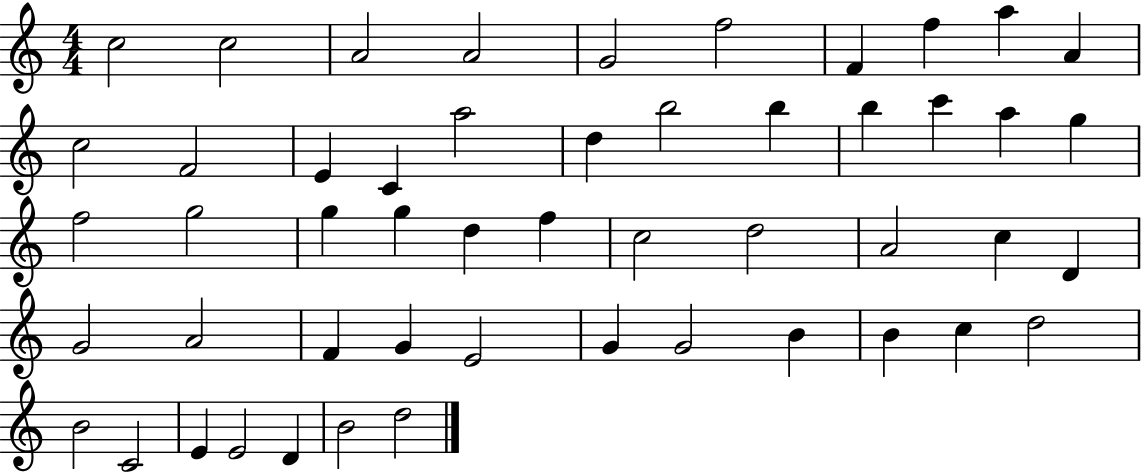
C5/h C5/h A4/h A4/h G4/h F5/h F4/q F5/q A5/q A4/q C5/h F4/h E4/q C4/q A5/h D5/q B5/h B5/q B5/q C6/q A5/q G5/q F5/h G5/h G5/q G5/q D5/q F5/q C5/h D5/h A4/h C5/q D4/q G4/h A4/h F4/q G4/q E4/h G4/q G4/h B4/q B4/q C5/q D5/h B4/h C4/h E4/q E4/h D4/q B4/h D5/h